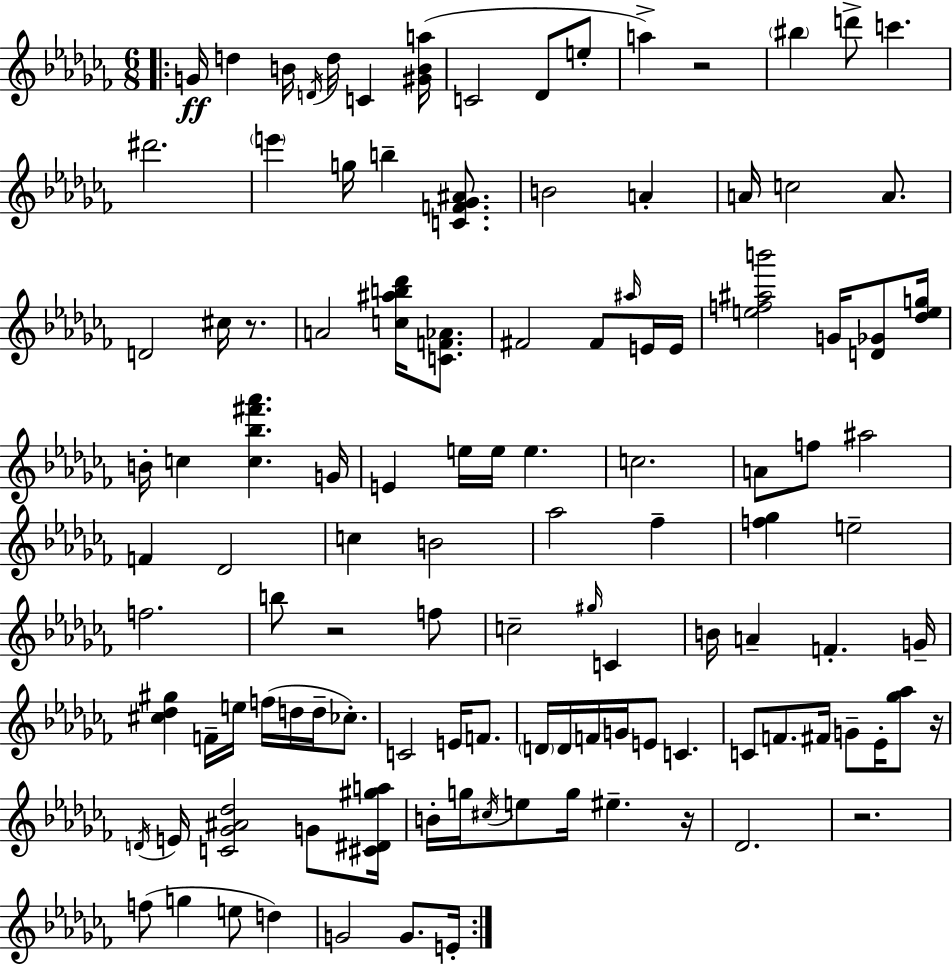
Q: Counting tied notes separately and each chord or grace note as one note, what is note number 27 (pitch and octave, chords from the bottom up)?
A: A4